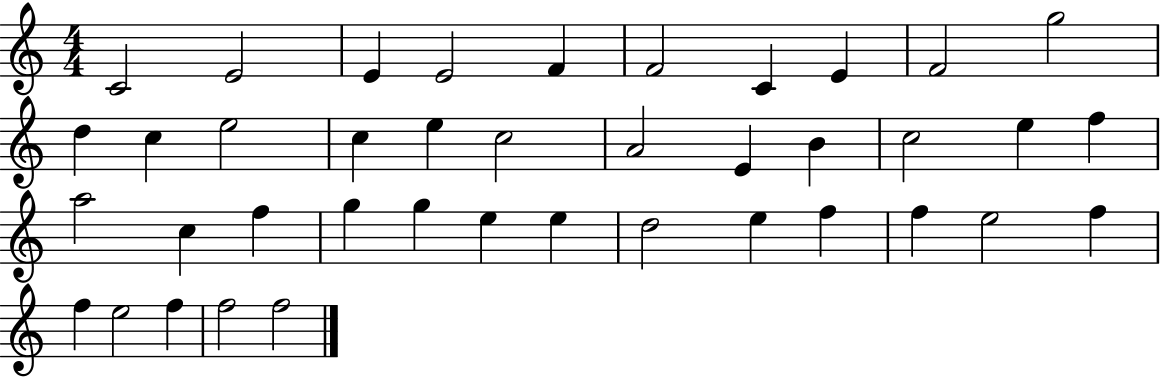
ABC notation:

X:1
T:
M:4/4
L:1/8
K:C
C4 E4 | E2 E4 F2 | F4 C2 E2 | F4 g4 |
d2 c2 e4 | c2 e2 c4 | A4 E2 B2 | c4 e2 f2 |
a4 c2 f2 | g2 g2 e2 e2 | d4 e2 f2 | f2 e4 f2 |
f2 e4 f2 | f4 f4 |]